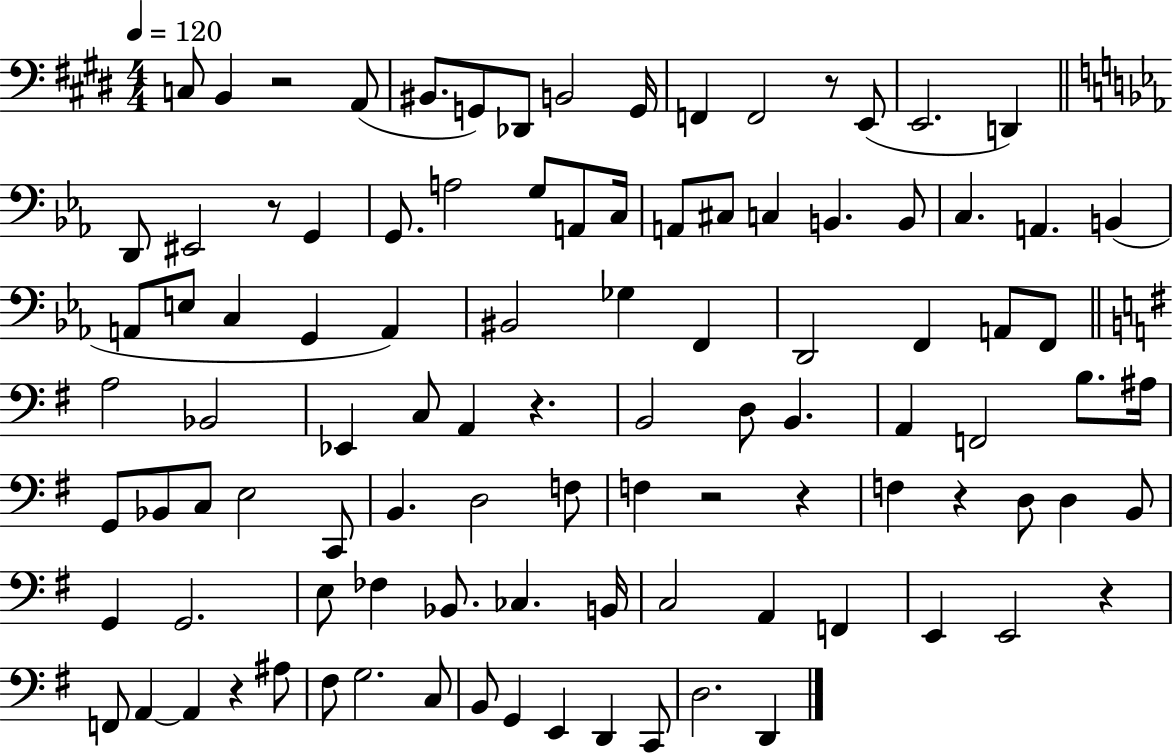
C3/e B2/q R/h A2/e B#2/e. G2/e Db2/e B2/h G2/s F2/q F2/h R/e E2/e E2/h. D2/q D2/e E#2/h R/e G2/q G2/e. A3/h G3/e A2/e C3/s A2/e C#3/e C3/q B2/q. B2/e C3/q. A2/q. B2/q A2/e E3/e C3/q G2/q A2/q B#2/h Gb3/q F2/q D2/h F2/q A2/e F2/e A3/h Bb2/h Eb2/q C3/e A2/q R/q. B2/h D3/e B2/q. A2/q F2/h B3/e. A#3/s G2/e Bb2/e C3/e E3/h C2/e B2/q. D3/h F3/e F3/q R/h R/q F3/q R/q D3/e D3/q B2/e G2/q G2/h. E3/e Fb3/q Bb2/e. Cb3/q. B2/s C3/h A2/q F2/q E2/q E2/h R/q F2/e A2/q A2/q R/q A#3/e F#3/e G3/h. C3/e B2/e G2/q E2/q D2/q C2/e D3/h. D2/q